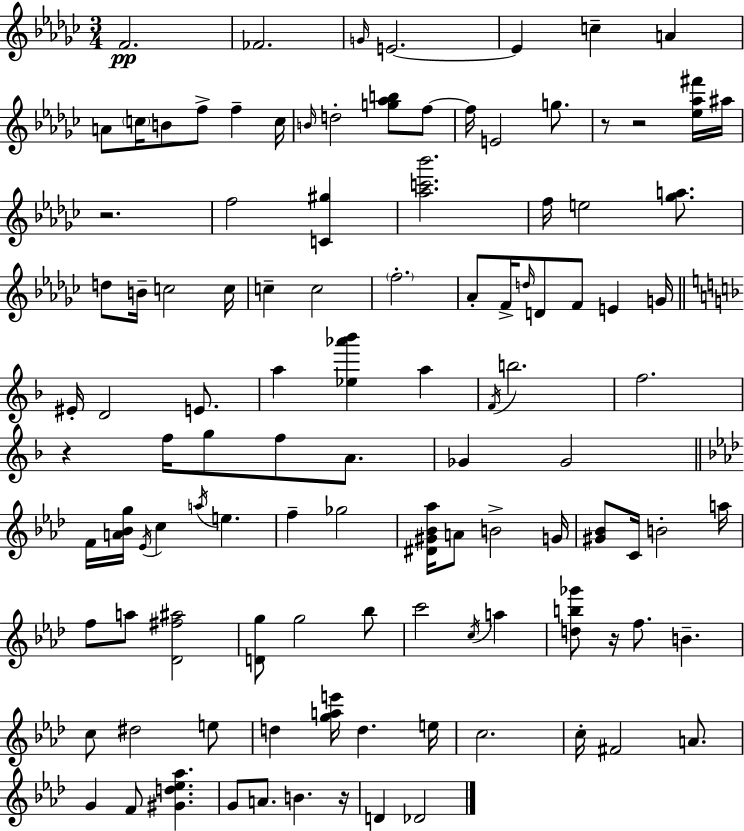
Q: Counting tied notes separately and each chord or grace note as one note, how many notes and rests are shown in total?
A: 110